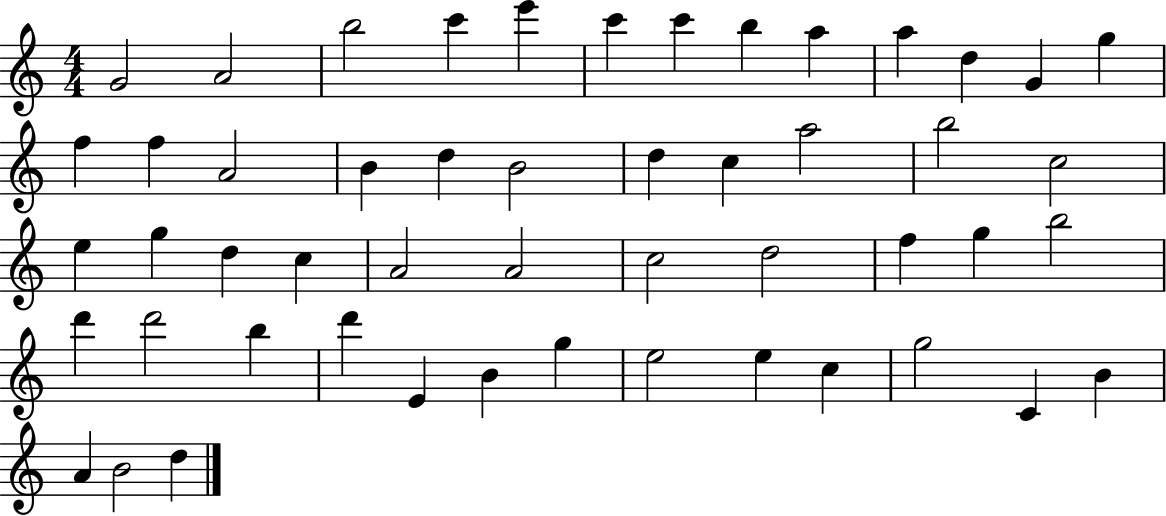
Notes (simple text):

G4/h A4/h B5/h C6/q E6/q C6/q C6/q B5/q A5/q A5/q D5/q G4/q G5/q F5/q F5/q A4/h B4/q D5/q B4/h D5/q C5/q A5/h B5/h C5/h E5/q G5/q D5/q C5/q A4/h A4/h C5/h D5/h F5/q G5/q B5/h D6/q D6/h B5/q D6/q E4/q B4/q G5/q E5/h E5/q C5/q G5/h C4/q B4/q A4/q B4/h D5/q